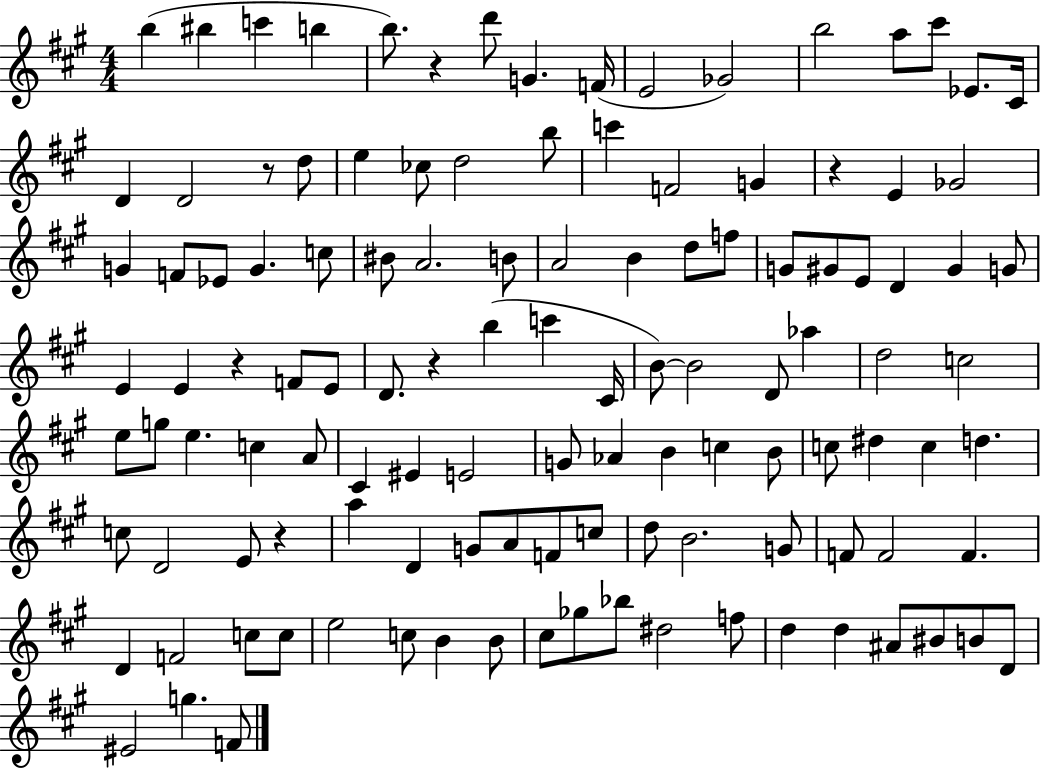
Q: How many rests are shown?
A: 6